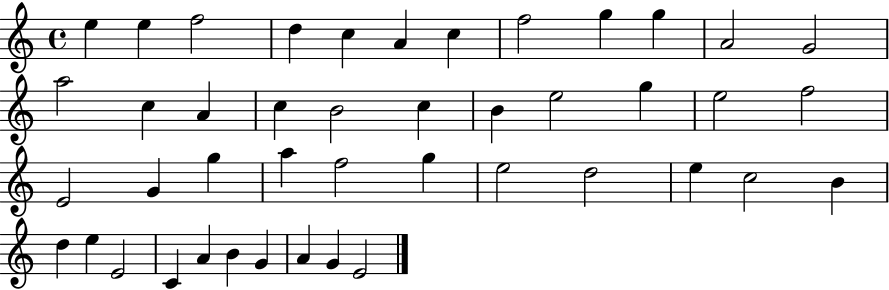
{
  \clef treble
  \time 4/4
  \defaultTimeSignature
  \key c \major
  e''4 e''4 f''2 | d''4 c''4 a'4 c''4 | f''2 g''4 g''4 | a'2 g'2 | \break a''2 c''4 a'4 | c''4 b'2 c''4 | b'4 e''2 g''4 | e''2 f''2 | \break e'2 g'4 g''4 | a''4 f''2 g''4 | e''2 d''2 | e''4 c''2 b'4 | \break d''4 e''4 e'2 | c'4 a'4 b'4 g'4 | a'4 g'4 e'2 | \bar "|."
}